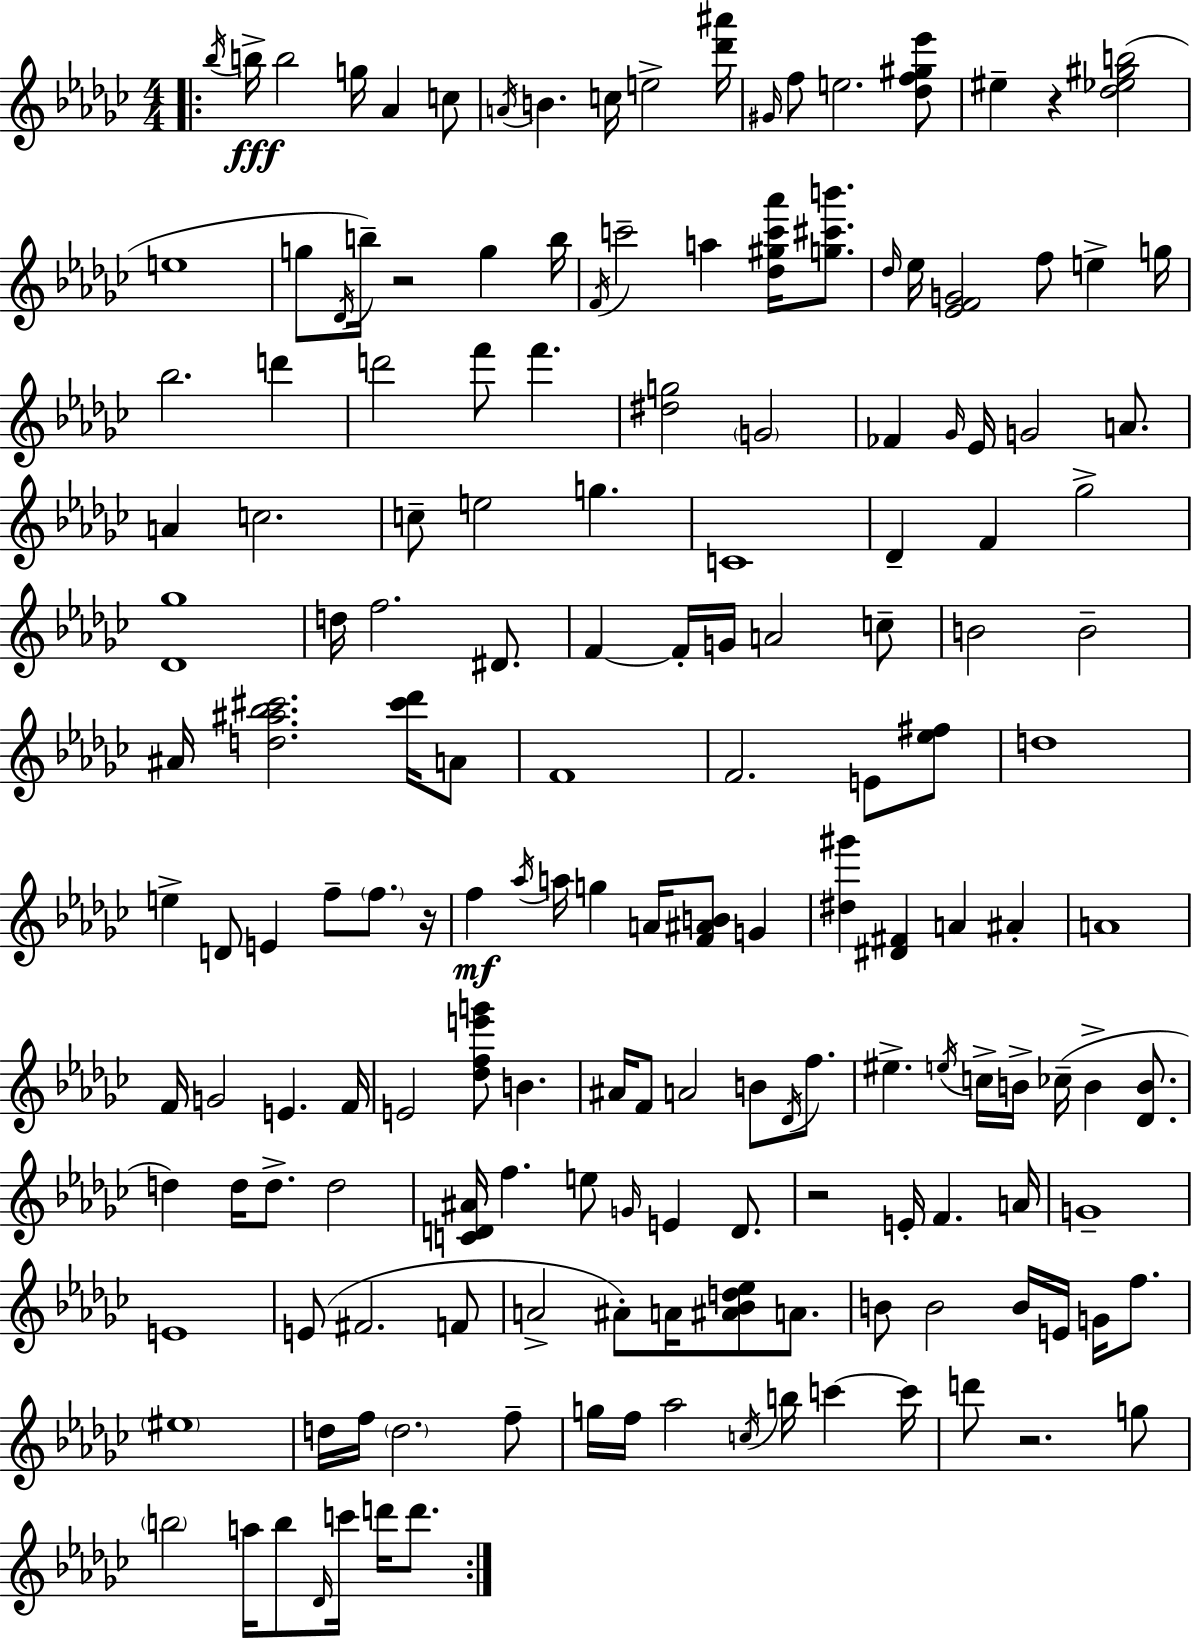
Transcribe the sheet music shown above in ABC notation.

X:1
T:
M:4/4
L:1/8
K:Ebm
|: {/b/2} !fff!!accent!=b/2 =b4 =g/2 A2 =c | {/=A/2} =B3 =c/2 !accent!=e4 [d'^a']/2 | {^G/2} f =e6 [df^g_e'] | !tenuto!^e2 z2 ([d_e^g=b]4 |
=e8 | =g {/D/2} !tenuto!=b/2) z4 =g2 =b/2 | {/F/2} !tenuto!=c'4 =a2 [d^g=c'_a']/2 [=g^c'=b']3/2 | {d/2} e/2 [EF=G]4 f !accent!=e2 =g/2 |
b6 =d'2 | =d'4 f' f'3 | [^d=g]4 =G4 | _F2 {G/2} E/2 =G4 =A3/2 |
=A2 =c6 | !tenuto!=c =e4 =g3 | =C8 | !tenuto!D2 F2 !accent!g4 |
[Dg]8 | =d/2 f6 ^D3/2 | F2- .F/2 =G/2 =A4 !tenuto!=c | =B4 !tenuto!=B4 |
^A/2 [=d^ab^c']6 [^c'_d']/2 =A | F8 | F6 =E [_e^f] | =d8 |
!accent!=e2 =D =E2 !tenuto!f f3/2 z/2 | !mf!f2 {/a/2} =a/2 =g2 =A/2 [F^A=B] =G2 | [^d^g']2 [^D^F]2 =A2 .^A2 | =A8 |
F/2 =G4 =E3 F/2 | =E4 [df=e'=g'] =B3 | ^A/2 F =A4 =B {/D/2} f3/2 | !accent!^e3 {/=e/2} !accent!=c/2 !accent!=B/2 (!tenuto!_c/2 !accent!=B2 [D=B]3/2 |
=d2) =d/2 !accent!=d3/2 =d4 | [=C=D^A]/2 f3 =e {=G/2} =E2 =D3/2 | z4 .=E/2 F3 =A/2 | !tenuto!=G8 |
=E8 | (=E ^F6 =F | !accent!=A4 .^A) =A/2 [^AB=de] =A3/2 | =B =B4 =B/2 =E/2 =G/2 f3/2 |
^e8 | =d/2 f/2 =d6 !tenuto!f | =g/2 f/2 a4 {/=c/2} =b/2 =c'2- =c'/2 | =d' z6 =g |
=b4 =a/2 =b {D/2} =c'/2 =d'/2 =d'3/2 :|